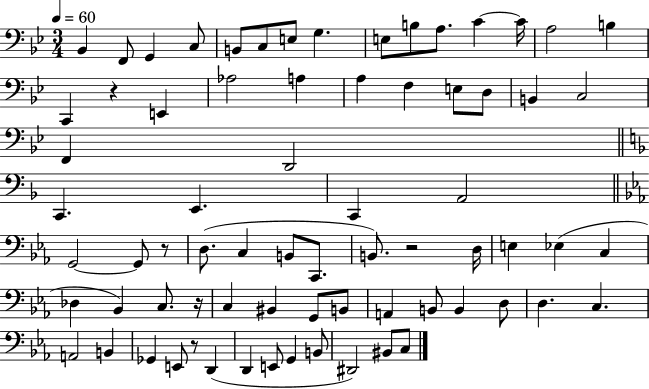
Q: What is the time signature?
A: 3/4